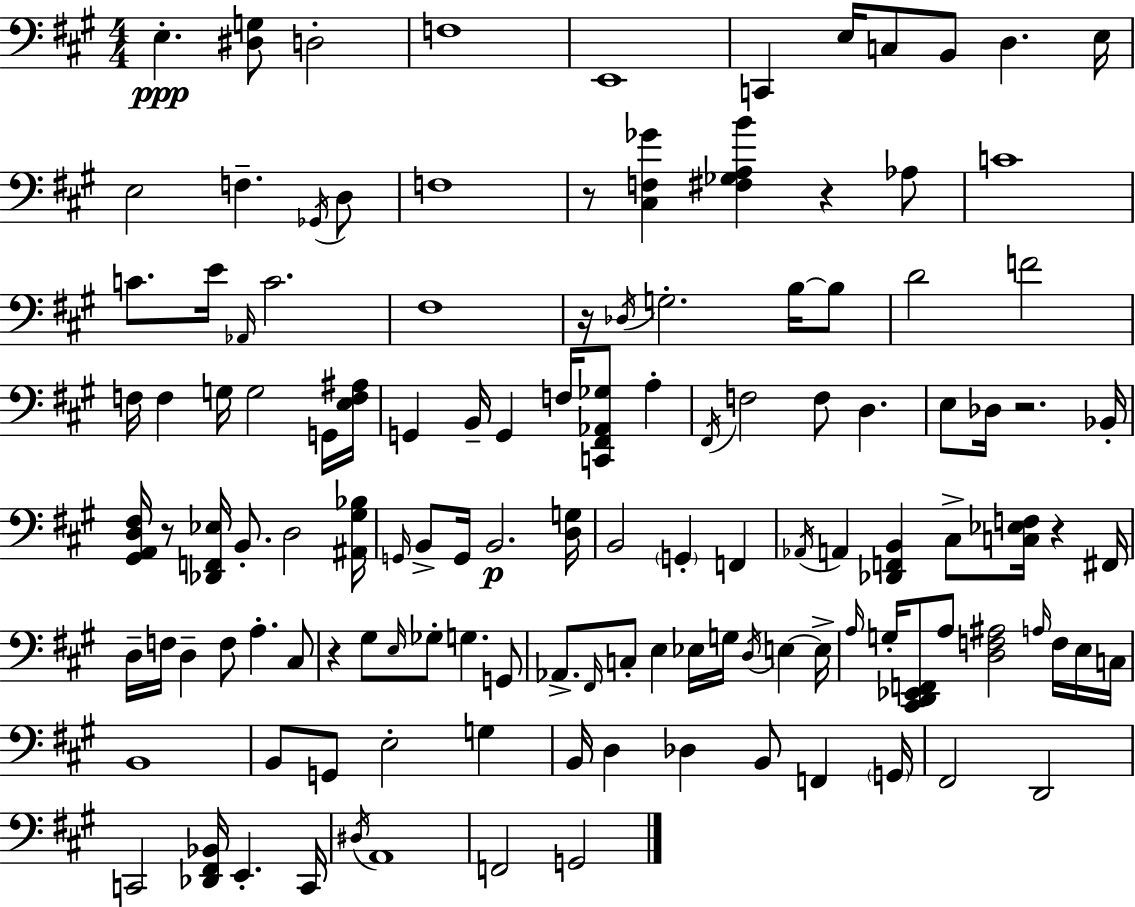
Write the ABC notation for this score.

X:1
T:
M:4/4
L:1/8
K:A clef=bass
!ppp!.E,3 [^D,=G,] .=D,4 | =F,8 | E,,8 | =C,,2 E,/2 =C, B,, D,3 E,/2 |
E,4 !tenuto!=F,3 {/_G,,/2} D, | =F,8 | z [C,=F,_G]2 [^F,_G,A,B]2 z2 _A, | =C8 |
=C3/2 E/2 {_A,,/2} =C6 | F,8 | z/2 {/_D,/2} .=G,6 B,/2- B, | D4 =F4 |
=F,/2 =F,2 =G,/2 =G,4 =G,,/2 [E,=F,^A,]/2 | =G,,2 !tenuto!B,,/2 =G,,2 =F,/2 [=C,,^F,,_A,,_G,] .=A,2 | {/F,,/2} =F,4 =F, D,3 | E, _D,/2 z6 ._B,,/2 |
[G,,A,,D,F,]/2 z [_D,,=F,,_E,]/2 .B,,3/2 =D,4 [^A,,G,_B,]/2 | {=G,,/2} !accent!B,, =G,,/2 !p!B,,6 [D,=G,]/2 | B,,4 .=G,,2 =F,,2 | {/_A,,/2} =A,,2 [_D,,=F,,B,,]2 !accent!C, [=C,_E,=F,]/2 z2 ^F,,/2 |
!tenuto!D,/2 =F,/2 !tenuto!D,2 =F, .A,3 C, | z2 G, {E,/2} ._G, =G,3 =G,, | !accent!_A,,3/2 {F,,/2} .=C, E,2 _E,/2 =G,/2 {/D,/2} =E,2- !accent!=E,/2 | {A,/2} .=G,/2 [C,,D,,_E,,=F,,] A, [D,=F,^A,]4 {=A,/2} =F,/2 =E,/2 =C,/2 |
B,,8 | B,, =G,, .E,4 =G,2 | B,,/2 D,2 _D,2 B,, =F,,2 =G,,/2 | F,,4 D,,4 |
=C,,4 [_D,,F,,_B,,]/2 .E,,3 =C,,/2 | {/^D,/2} A,,8 | =F,,4 =G,,4 |]